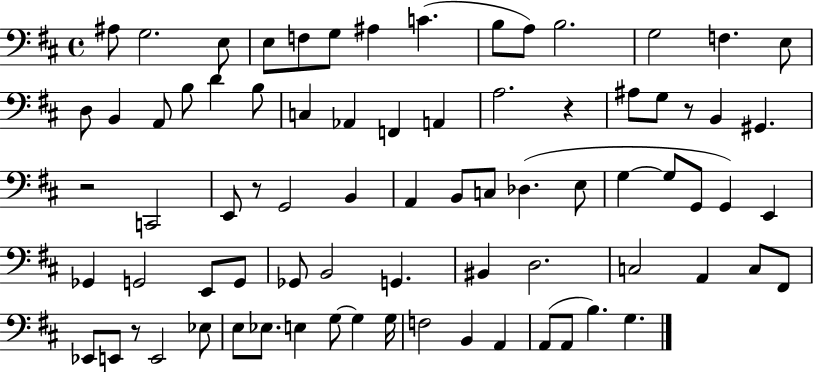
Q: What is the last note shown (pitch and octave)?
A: G3